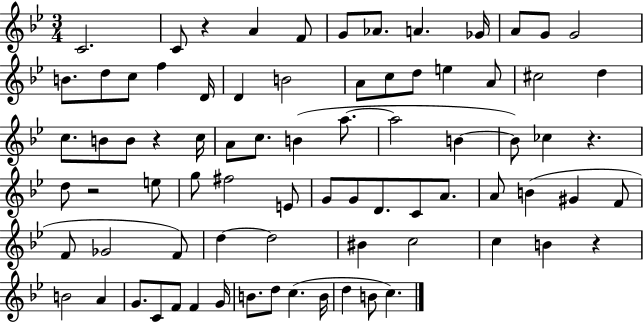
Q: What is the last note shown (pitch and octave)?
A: C5